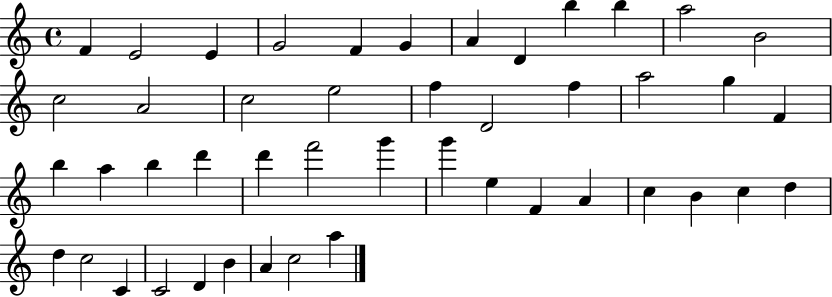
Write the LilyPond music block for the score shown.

{
  \clef treble
  \time 4/4
  \defaultTimeSignature
  \key c \major
  f'4 e'2 e'4 | g'2 f'4 g'4 | a'4 d'4 b''4 b''4 | a''2 b'2 | \break c''2 a'2 | c''2 e''2 | f''4 d'2 f''4 | a''2 g''4 f'4 | \break b''4 a''4 b''4 d'''4 | d'''4 f'''2 g'''4 | g'''4 e''4 f'4 a'4 | c''4 b'4 c''4 d''4 | \break d''4 c''2 c'4 | c'2 d'4 b'4 | a'4 c''2 a''4 | \bar "|."
}